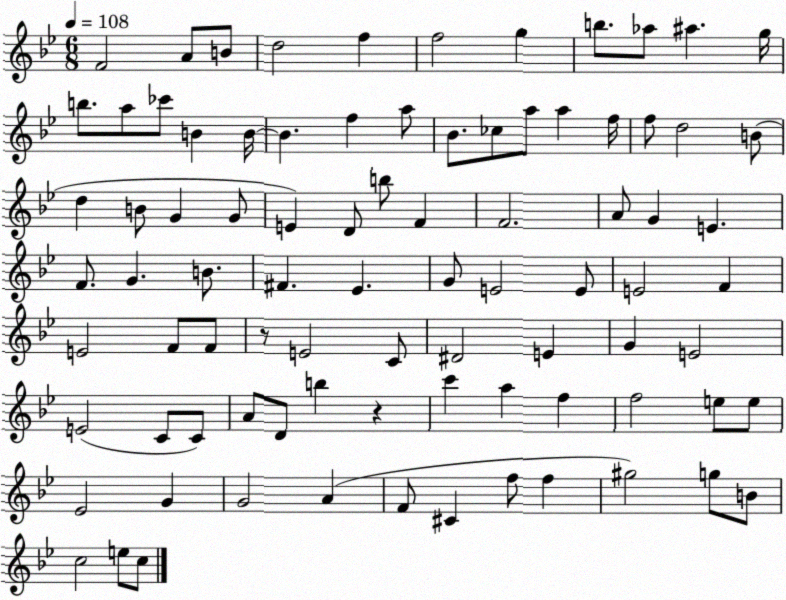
X:1
T:
M:6/8
L:1/8
Q:1/4=108
K:Bb
F4 A =B | d4 f2 | f4 g2 | =b3/2 _a ^a3 g/2 |
=b3/2 a _c' =B2 =B/2- | =B3 f2 a | B3/2 _c a a2 f/2 | f d4 (=B |
d2 =B G2 G | =E2) D =b F2 | F6 | A G2 =E3 |
F3/2 G3 =B3/2 | ^F3 E3 | G =E4 =E | =E4 F2 |
=E4 F F | z =E4 C | ^D4 =E2 | G2 =E4 |
(=E4 C C) | A D =b2 z2 | c'2 a2 f2 | f4 =e =e |
E4 G2 | G4 (A2 | F ^C2 f f2 | ^g4) =g =B |
c4 =e c |]